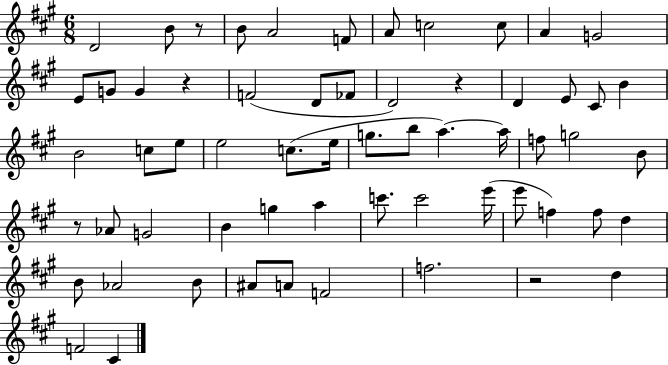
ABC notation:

X:1
T:
M:6/8
L:1/8
K:A
D4 B z | B A4 =F | A =c4 =c | A2 =G4 |
E =G =G2 z2 | (=F4 D _F | D4) z2 | D2 E C B2 |
B4 =c e | e4 (=c3/2 e/2 | =g3/2 b a3-) a/2 | =f =g4 B |
z _A =G4 | B2 =g2 a2 | =c'3/2 =c'4 (e'/2 | e' =f2) =f d2 |
B _A4 B | ^A =A =F4 | =f6 | z4 d2 |
=F4 C2 |]